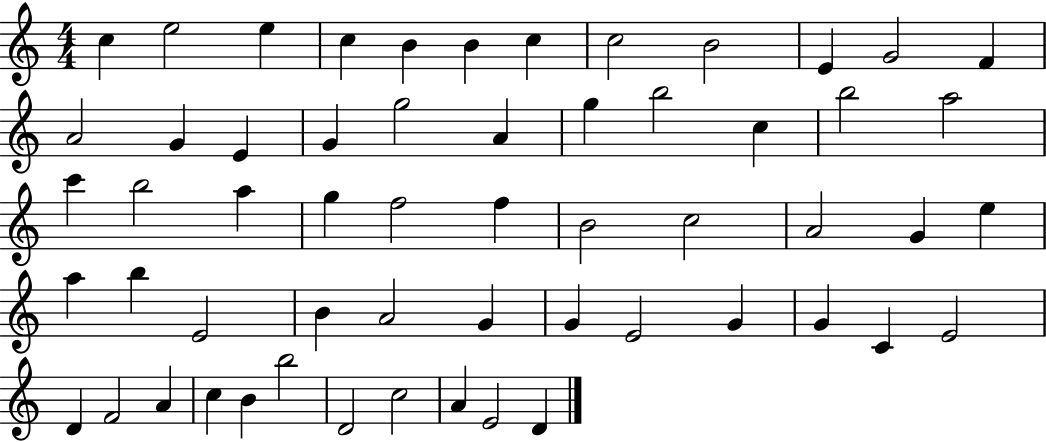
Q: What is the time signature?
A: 4/4